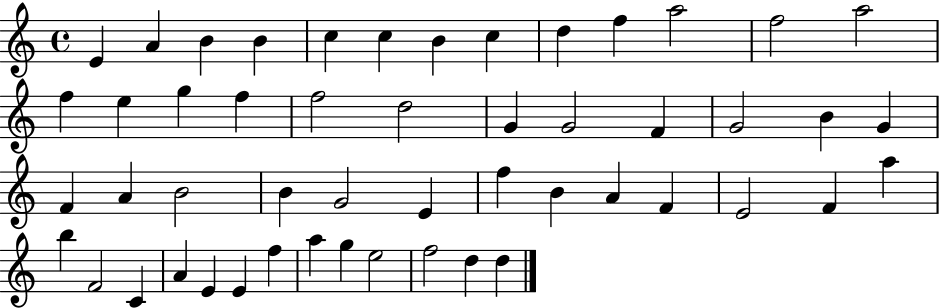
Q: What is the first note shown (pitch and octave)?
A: E4